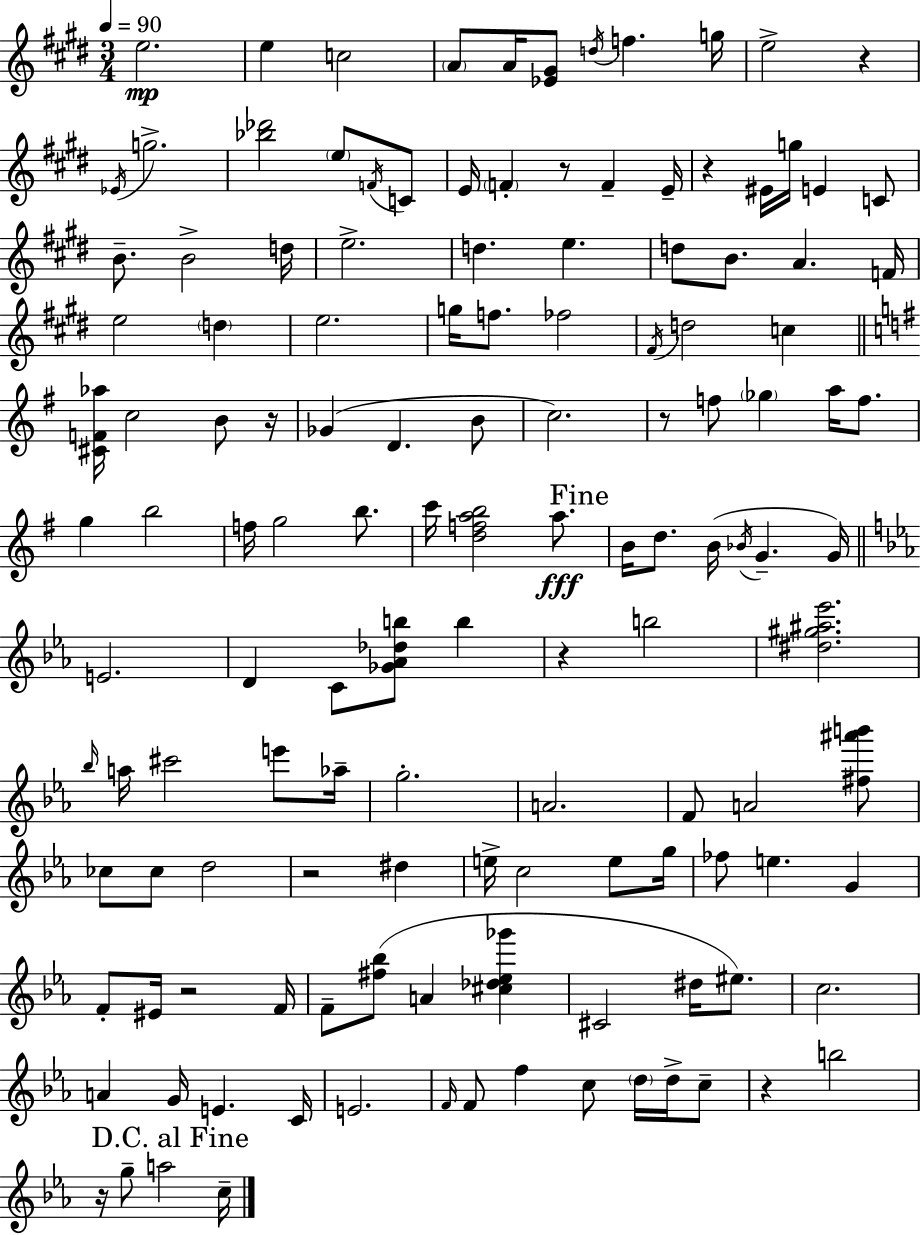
{
  \clef treble
  \numericTimeSignature
  \time 3/4
  \key e \major
  \tempo 4 = 90
  e''2.\mp | e''4 c''2 | \parenthesize a'8 a'16 <ees' gis'>8 \acciaccatura { d''16 } f''4. g''16 | e''2-> r4 | \break \acciaccatura { ees'16 } g''2.-> | <bes'' des'''>2 \parenthesize e''8 \acciaccatura { f'16 } c'8 | e'16 \parenthesize f'4-. r8 f'4-- e'16-- | r4 eis'16 g''16 e'4 c'8 | \break b'8.-- b'2-> d''16 | e''2.-> | d''4. e''4. | d''8 b'8. a'4. f'16 | \break e''2 \parenthesize d''4 | e''2. | g''16 f''8. fes''2 | \acciaccatura { fis'16 } d''2 c''4 | \break \bar "||" \break \key g \major <cis' f' aes''>16 c''2 b'8 r16 | ges'4( d'4. b'8 | c''2.) | r8 f''8 \parenthesize ges''4 a''16 f''8. | \break g''4 b''2 | f''16 g''2 b''8. | c'''16 <d'' f'' a'' b''>2 a''8.\fff | \once \override Score.RehearsalMark.break-visibility = #begin-of-line-invisible \once \override Score.RehearsalMark.self-alignment-X = #RIGHT \mark "Fine" b'16 d''8. b'16( \acciaccatura { bes'16 } g'4.-- g'16) | \break \bar "||" \break \key c \minor e'2. | d'4 c'8 <ges' aes' des'' b''>8 b''4 | r4 b''2 | <dis'' gis'' ais'' ees'''>2. | \break \grace { bes''16 } a''16 cis'''2 e'''8 aes''16-- | g''2.-. | a'2. | f'8 a'2 <fis'' ais''' b'''>8 | \break ces''8 ces''8 d''2 | r2 dis''4 | e''16-> c''2 e''8 g''16 | fes''8 e''4. g'4 | \break f'8-. eis'16 r2 f'16 | f'8-- <fis'' bes''>8( a'4 <cis'' des'' ees'' ges'''>4 | cis'2 dis''16 eis''8.) | c''2. | \break a'4 g'16 e'4. c'16 | e'2. | \grace { f'16 } f'8 f''4 c''8 \parenthesize d''16 d''16-> c''8-- | r4 b''2 | \break r16 g''8-- a''2 c''16-- | \once \override Score.RehearsalMark.break-visibility = #begin-of-line-invisible \once \override Score.RehearsalMark.self-alignment-X = #RIGHT \mark "D.C. al Fine" \bar "|."
}